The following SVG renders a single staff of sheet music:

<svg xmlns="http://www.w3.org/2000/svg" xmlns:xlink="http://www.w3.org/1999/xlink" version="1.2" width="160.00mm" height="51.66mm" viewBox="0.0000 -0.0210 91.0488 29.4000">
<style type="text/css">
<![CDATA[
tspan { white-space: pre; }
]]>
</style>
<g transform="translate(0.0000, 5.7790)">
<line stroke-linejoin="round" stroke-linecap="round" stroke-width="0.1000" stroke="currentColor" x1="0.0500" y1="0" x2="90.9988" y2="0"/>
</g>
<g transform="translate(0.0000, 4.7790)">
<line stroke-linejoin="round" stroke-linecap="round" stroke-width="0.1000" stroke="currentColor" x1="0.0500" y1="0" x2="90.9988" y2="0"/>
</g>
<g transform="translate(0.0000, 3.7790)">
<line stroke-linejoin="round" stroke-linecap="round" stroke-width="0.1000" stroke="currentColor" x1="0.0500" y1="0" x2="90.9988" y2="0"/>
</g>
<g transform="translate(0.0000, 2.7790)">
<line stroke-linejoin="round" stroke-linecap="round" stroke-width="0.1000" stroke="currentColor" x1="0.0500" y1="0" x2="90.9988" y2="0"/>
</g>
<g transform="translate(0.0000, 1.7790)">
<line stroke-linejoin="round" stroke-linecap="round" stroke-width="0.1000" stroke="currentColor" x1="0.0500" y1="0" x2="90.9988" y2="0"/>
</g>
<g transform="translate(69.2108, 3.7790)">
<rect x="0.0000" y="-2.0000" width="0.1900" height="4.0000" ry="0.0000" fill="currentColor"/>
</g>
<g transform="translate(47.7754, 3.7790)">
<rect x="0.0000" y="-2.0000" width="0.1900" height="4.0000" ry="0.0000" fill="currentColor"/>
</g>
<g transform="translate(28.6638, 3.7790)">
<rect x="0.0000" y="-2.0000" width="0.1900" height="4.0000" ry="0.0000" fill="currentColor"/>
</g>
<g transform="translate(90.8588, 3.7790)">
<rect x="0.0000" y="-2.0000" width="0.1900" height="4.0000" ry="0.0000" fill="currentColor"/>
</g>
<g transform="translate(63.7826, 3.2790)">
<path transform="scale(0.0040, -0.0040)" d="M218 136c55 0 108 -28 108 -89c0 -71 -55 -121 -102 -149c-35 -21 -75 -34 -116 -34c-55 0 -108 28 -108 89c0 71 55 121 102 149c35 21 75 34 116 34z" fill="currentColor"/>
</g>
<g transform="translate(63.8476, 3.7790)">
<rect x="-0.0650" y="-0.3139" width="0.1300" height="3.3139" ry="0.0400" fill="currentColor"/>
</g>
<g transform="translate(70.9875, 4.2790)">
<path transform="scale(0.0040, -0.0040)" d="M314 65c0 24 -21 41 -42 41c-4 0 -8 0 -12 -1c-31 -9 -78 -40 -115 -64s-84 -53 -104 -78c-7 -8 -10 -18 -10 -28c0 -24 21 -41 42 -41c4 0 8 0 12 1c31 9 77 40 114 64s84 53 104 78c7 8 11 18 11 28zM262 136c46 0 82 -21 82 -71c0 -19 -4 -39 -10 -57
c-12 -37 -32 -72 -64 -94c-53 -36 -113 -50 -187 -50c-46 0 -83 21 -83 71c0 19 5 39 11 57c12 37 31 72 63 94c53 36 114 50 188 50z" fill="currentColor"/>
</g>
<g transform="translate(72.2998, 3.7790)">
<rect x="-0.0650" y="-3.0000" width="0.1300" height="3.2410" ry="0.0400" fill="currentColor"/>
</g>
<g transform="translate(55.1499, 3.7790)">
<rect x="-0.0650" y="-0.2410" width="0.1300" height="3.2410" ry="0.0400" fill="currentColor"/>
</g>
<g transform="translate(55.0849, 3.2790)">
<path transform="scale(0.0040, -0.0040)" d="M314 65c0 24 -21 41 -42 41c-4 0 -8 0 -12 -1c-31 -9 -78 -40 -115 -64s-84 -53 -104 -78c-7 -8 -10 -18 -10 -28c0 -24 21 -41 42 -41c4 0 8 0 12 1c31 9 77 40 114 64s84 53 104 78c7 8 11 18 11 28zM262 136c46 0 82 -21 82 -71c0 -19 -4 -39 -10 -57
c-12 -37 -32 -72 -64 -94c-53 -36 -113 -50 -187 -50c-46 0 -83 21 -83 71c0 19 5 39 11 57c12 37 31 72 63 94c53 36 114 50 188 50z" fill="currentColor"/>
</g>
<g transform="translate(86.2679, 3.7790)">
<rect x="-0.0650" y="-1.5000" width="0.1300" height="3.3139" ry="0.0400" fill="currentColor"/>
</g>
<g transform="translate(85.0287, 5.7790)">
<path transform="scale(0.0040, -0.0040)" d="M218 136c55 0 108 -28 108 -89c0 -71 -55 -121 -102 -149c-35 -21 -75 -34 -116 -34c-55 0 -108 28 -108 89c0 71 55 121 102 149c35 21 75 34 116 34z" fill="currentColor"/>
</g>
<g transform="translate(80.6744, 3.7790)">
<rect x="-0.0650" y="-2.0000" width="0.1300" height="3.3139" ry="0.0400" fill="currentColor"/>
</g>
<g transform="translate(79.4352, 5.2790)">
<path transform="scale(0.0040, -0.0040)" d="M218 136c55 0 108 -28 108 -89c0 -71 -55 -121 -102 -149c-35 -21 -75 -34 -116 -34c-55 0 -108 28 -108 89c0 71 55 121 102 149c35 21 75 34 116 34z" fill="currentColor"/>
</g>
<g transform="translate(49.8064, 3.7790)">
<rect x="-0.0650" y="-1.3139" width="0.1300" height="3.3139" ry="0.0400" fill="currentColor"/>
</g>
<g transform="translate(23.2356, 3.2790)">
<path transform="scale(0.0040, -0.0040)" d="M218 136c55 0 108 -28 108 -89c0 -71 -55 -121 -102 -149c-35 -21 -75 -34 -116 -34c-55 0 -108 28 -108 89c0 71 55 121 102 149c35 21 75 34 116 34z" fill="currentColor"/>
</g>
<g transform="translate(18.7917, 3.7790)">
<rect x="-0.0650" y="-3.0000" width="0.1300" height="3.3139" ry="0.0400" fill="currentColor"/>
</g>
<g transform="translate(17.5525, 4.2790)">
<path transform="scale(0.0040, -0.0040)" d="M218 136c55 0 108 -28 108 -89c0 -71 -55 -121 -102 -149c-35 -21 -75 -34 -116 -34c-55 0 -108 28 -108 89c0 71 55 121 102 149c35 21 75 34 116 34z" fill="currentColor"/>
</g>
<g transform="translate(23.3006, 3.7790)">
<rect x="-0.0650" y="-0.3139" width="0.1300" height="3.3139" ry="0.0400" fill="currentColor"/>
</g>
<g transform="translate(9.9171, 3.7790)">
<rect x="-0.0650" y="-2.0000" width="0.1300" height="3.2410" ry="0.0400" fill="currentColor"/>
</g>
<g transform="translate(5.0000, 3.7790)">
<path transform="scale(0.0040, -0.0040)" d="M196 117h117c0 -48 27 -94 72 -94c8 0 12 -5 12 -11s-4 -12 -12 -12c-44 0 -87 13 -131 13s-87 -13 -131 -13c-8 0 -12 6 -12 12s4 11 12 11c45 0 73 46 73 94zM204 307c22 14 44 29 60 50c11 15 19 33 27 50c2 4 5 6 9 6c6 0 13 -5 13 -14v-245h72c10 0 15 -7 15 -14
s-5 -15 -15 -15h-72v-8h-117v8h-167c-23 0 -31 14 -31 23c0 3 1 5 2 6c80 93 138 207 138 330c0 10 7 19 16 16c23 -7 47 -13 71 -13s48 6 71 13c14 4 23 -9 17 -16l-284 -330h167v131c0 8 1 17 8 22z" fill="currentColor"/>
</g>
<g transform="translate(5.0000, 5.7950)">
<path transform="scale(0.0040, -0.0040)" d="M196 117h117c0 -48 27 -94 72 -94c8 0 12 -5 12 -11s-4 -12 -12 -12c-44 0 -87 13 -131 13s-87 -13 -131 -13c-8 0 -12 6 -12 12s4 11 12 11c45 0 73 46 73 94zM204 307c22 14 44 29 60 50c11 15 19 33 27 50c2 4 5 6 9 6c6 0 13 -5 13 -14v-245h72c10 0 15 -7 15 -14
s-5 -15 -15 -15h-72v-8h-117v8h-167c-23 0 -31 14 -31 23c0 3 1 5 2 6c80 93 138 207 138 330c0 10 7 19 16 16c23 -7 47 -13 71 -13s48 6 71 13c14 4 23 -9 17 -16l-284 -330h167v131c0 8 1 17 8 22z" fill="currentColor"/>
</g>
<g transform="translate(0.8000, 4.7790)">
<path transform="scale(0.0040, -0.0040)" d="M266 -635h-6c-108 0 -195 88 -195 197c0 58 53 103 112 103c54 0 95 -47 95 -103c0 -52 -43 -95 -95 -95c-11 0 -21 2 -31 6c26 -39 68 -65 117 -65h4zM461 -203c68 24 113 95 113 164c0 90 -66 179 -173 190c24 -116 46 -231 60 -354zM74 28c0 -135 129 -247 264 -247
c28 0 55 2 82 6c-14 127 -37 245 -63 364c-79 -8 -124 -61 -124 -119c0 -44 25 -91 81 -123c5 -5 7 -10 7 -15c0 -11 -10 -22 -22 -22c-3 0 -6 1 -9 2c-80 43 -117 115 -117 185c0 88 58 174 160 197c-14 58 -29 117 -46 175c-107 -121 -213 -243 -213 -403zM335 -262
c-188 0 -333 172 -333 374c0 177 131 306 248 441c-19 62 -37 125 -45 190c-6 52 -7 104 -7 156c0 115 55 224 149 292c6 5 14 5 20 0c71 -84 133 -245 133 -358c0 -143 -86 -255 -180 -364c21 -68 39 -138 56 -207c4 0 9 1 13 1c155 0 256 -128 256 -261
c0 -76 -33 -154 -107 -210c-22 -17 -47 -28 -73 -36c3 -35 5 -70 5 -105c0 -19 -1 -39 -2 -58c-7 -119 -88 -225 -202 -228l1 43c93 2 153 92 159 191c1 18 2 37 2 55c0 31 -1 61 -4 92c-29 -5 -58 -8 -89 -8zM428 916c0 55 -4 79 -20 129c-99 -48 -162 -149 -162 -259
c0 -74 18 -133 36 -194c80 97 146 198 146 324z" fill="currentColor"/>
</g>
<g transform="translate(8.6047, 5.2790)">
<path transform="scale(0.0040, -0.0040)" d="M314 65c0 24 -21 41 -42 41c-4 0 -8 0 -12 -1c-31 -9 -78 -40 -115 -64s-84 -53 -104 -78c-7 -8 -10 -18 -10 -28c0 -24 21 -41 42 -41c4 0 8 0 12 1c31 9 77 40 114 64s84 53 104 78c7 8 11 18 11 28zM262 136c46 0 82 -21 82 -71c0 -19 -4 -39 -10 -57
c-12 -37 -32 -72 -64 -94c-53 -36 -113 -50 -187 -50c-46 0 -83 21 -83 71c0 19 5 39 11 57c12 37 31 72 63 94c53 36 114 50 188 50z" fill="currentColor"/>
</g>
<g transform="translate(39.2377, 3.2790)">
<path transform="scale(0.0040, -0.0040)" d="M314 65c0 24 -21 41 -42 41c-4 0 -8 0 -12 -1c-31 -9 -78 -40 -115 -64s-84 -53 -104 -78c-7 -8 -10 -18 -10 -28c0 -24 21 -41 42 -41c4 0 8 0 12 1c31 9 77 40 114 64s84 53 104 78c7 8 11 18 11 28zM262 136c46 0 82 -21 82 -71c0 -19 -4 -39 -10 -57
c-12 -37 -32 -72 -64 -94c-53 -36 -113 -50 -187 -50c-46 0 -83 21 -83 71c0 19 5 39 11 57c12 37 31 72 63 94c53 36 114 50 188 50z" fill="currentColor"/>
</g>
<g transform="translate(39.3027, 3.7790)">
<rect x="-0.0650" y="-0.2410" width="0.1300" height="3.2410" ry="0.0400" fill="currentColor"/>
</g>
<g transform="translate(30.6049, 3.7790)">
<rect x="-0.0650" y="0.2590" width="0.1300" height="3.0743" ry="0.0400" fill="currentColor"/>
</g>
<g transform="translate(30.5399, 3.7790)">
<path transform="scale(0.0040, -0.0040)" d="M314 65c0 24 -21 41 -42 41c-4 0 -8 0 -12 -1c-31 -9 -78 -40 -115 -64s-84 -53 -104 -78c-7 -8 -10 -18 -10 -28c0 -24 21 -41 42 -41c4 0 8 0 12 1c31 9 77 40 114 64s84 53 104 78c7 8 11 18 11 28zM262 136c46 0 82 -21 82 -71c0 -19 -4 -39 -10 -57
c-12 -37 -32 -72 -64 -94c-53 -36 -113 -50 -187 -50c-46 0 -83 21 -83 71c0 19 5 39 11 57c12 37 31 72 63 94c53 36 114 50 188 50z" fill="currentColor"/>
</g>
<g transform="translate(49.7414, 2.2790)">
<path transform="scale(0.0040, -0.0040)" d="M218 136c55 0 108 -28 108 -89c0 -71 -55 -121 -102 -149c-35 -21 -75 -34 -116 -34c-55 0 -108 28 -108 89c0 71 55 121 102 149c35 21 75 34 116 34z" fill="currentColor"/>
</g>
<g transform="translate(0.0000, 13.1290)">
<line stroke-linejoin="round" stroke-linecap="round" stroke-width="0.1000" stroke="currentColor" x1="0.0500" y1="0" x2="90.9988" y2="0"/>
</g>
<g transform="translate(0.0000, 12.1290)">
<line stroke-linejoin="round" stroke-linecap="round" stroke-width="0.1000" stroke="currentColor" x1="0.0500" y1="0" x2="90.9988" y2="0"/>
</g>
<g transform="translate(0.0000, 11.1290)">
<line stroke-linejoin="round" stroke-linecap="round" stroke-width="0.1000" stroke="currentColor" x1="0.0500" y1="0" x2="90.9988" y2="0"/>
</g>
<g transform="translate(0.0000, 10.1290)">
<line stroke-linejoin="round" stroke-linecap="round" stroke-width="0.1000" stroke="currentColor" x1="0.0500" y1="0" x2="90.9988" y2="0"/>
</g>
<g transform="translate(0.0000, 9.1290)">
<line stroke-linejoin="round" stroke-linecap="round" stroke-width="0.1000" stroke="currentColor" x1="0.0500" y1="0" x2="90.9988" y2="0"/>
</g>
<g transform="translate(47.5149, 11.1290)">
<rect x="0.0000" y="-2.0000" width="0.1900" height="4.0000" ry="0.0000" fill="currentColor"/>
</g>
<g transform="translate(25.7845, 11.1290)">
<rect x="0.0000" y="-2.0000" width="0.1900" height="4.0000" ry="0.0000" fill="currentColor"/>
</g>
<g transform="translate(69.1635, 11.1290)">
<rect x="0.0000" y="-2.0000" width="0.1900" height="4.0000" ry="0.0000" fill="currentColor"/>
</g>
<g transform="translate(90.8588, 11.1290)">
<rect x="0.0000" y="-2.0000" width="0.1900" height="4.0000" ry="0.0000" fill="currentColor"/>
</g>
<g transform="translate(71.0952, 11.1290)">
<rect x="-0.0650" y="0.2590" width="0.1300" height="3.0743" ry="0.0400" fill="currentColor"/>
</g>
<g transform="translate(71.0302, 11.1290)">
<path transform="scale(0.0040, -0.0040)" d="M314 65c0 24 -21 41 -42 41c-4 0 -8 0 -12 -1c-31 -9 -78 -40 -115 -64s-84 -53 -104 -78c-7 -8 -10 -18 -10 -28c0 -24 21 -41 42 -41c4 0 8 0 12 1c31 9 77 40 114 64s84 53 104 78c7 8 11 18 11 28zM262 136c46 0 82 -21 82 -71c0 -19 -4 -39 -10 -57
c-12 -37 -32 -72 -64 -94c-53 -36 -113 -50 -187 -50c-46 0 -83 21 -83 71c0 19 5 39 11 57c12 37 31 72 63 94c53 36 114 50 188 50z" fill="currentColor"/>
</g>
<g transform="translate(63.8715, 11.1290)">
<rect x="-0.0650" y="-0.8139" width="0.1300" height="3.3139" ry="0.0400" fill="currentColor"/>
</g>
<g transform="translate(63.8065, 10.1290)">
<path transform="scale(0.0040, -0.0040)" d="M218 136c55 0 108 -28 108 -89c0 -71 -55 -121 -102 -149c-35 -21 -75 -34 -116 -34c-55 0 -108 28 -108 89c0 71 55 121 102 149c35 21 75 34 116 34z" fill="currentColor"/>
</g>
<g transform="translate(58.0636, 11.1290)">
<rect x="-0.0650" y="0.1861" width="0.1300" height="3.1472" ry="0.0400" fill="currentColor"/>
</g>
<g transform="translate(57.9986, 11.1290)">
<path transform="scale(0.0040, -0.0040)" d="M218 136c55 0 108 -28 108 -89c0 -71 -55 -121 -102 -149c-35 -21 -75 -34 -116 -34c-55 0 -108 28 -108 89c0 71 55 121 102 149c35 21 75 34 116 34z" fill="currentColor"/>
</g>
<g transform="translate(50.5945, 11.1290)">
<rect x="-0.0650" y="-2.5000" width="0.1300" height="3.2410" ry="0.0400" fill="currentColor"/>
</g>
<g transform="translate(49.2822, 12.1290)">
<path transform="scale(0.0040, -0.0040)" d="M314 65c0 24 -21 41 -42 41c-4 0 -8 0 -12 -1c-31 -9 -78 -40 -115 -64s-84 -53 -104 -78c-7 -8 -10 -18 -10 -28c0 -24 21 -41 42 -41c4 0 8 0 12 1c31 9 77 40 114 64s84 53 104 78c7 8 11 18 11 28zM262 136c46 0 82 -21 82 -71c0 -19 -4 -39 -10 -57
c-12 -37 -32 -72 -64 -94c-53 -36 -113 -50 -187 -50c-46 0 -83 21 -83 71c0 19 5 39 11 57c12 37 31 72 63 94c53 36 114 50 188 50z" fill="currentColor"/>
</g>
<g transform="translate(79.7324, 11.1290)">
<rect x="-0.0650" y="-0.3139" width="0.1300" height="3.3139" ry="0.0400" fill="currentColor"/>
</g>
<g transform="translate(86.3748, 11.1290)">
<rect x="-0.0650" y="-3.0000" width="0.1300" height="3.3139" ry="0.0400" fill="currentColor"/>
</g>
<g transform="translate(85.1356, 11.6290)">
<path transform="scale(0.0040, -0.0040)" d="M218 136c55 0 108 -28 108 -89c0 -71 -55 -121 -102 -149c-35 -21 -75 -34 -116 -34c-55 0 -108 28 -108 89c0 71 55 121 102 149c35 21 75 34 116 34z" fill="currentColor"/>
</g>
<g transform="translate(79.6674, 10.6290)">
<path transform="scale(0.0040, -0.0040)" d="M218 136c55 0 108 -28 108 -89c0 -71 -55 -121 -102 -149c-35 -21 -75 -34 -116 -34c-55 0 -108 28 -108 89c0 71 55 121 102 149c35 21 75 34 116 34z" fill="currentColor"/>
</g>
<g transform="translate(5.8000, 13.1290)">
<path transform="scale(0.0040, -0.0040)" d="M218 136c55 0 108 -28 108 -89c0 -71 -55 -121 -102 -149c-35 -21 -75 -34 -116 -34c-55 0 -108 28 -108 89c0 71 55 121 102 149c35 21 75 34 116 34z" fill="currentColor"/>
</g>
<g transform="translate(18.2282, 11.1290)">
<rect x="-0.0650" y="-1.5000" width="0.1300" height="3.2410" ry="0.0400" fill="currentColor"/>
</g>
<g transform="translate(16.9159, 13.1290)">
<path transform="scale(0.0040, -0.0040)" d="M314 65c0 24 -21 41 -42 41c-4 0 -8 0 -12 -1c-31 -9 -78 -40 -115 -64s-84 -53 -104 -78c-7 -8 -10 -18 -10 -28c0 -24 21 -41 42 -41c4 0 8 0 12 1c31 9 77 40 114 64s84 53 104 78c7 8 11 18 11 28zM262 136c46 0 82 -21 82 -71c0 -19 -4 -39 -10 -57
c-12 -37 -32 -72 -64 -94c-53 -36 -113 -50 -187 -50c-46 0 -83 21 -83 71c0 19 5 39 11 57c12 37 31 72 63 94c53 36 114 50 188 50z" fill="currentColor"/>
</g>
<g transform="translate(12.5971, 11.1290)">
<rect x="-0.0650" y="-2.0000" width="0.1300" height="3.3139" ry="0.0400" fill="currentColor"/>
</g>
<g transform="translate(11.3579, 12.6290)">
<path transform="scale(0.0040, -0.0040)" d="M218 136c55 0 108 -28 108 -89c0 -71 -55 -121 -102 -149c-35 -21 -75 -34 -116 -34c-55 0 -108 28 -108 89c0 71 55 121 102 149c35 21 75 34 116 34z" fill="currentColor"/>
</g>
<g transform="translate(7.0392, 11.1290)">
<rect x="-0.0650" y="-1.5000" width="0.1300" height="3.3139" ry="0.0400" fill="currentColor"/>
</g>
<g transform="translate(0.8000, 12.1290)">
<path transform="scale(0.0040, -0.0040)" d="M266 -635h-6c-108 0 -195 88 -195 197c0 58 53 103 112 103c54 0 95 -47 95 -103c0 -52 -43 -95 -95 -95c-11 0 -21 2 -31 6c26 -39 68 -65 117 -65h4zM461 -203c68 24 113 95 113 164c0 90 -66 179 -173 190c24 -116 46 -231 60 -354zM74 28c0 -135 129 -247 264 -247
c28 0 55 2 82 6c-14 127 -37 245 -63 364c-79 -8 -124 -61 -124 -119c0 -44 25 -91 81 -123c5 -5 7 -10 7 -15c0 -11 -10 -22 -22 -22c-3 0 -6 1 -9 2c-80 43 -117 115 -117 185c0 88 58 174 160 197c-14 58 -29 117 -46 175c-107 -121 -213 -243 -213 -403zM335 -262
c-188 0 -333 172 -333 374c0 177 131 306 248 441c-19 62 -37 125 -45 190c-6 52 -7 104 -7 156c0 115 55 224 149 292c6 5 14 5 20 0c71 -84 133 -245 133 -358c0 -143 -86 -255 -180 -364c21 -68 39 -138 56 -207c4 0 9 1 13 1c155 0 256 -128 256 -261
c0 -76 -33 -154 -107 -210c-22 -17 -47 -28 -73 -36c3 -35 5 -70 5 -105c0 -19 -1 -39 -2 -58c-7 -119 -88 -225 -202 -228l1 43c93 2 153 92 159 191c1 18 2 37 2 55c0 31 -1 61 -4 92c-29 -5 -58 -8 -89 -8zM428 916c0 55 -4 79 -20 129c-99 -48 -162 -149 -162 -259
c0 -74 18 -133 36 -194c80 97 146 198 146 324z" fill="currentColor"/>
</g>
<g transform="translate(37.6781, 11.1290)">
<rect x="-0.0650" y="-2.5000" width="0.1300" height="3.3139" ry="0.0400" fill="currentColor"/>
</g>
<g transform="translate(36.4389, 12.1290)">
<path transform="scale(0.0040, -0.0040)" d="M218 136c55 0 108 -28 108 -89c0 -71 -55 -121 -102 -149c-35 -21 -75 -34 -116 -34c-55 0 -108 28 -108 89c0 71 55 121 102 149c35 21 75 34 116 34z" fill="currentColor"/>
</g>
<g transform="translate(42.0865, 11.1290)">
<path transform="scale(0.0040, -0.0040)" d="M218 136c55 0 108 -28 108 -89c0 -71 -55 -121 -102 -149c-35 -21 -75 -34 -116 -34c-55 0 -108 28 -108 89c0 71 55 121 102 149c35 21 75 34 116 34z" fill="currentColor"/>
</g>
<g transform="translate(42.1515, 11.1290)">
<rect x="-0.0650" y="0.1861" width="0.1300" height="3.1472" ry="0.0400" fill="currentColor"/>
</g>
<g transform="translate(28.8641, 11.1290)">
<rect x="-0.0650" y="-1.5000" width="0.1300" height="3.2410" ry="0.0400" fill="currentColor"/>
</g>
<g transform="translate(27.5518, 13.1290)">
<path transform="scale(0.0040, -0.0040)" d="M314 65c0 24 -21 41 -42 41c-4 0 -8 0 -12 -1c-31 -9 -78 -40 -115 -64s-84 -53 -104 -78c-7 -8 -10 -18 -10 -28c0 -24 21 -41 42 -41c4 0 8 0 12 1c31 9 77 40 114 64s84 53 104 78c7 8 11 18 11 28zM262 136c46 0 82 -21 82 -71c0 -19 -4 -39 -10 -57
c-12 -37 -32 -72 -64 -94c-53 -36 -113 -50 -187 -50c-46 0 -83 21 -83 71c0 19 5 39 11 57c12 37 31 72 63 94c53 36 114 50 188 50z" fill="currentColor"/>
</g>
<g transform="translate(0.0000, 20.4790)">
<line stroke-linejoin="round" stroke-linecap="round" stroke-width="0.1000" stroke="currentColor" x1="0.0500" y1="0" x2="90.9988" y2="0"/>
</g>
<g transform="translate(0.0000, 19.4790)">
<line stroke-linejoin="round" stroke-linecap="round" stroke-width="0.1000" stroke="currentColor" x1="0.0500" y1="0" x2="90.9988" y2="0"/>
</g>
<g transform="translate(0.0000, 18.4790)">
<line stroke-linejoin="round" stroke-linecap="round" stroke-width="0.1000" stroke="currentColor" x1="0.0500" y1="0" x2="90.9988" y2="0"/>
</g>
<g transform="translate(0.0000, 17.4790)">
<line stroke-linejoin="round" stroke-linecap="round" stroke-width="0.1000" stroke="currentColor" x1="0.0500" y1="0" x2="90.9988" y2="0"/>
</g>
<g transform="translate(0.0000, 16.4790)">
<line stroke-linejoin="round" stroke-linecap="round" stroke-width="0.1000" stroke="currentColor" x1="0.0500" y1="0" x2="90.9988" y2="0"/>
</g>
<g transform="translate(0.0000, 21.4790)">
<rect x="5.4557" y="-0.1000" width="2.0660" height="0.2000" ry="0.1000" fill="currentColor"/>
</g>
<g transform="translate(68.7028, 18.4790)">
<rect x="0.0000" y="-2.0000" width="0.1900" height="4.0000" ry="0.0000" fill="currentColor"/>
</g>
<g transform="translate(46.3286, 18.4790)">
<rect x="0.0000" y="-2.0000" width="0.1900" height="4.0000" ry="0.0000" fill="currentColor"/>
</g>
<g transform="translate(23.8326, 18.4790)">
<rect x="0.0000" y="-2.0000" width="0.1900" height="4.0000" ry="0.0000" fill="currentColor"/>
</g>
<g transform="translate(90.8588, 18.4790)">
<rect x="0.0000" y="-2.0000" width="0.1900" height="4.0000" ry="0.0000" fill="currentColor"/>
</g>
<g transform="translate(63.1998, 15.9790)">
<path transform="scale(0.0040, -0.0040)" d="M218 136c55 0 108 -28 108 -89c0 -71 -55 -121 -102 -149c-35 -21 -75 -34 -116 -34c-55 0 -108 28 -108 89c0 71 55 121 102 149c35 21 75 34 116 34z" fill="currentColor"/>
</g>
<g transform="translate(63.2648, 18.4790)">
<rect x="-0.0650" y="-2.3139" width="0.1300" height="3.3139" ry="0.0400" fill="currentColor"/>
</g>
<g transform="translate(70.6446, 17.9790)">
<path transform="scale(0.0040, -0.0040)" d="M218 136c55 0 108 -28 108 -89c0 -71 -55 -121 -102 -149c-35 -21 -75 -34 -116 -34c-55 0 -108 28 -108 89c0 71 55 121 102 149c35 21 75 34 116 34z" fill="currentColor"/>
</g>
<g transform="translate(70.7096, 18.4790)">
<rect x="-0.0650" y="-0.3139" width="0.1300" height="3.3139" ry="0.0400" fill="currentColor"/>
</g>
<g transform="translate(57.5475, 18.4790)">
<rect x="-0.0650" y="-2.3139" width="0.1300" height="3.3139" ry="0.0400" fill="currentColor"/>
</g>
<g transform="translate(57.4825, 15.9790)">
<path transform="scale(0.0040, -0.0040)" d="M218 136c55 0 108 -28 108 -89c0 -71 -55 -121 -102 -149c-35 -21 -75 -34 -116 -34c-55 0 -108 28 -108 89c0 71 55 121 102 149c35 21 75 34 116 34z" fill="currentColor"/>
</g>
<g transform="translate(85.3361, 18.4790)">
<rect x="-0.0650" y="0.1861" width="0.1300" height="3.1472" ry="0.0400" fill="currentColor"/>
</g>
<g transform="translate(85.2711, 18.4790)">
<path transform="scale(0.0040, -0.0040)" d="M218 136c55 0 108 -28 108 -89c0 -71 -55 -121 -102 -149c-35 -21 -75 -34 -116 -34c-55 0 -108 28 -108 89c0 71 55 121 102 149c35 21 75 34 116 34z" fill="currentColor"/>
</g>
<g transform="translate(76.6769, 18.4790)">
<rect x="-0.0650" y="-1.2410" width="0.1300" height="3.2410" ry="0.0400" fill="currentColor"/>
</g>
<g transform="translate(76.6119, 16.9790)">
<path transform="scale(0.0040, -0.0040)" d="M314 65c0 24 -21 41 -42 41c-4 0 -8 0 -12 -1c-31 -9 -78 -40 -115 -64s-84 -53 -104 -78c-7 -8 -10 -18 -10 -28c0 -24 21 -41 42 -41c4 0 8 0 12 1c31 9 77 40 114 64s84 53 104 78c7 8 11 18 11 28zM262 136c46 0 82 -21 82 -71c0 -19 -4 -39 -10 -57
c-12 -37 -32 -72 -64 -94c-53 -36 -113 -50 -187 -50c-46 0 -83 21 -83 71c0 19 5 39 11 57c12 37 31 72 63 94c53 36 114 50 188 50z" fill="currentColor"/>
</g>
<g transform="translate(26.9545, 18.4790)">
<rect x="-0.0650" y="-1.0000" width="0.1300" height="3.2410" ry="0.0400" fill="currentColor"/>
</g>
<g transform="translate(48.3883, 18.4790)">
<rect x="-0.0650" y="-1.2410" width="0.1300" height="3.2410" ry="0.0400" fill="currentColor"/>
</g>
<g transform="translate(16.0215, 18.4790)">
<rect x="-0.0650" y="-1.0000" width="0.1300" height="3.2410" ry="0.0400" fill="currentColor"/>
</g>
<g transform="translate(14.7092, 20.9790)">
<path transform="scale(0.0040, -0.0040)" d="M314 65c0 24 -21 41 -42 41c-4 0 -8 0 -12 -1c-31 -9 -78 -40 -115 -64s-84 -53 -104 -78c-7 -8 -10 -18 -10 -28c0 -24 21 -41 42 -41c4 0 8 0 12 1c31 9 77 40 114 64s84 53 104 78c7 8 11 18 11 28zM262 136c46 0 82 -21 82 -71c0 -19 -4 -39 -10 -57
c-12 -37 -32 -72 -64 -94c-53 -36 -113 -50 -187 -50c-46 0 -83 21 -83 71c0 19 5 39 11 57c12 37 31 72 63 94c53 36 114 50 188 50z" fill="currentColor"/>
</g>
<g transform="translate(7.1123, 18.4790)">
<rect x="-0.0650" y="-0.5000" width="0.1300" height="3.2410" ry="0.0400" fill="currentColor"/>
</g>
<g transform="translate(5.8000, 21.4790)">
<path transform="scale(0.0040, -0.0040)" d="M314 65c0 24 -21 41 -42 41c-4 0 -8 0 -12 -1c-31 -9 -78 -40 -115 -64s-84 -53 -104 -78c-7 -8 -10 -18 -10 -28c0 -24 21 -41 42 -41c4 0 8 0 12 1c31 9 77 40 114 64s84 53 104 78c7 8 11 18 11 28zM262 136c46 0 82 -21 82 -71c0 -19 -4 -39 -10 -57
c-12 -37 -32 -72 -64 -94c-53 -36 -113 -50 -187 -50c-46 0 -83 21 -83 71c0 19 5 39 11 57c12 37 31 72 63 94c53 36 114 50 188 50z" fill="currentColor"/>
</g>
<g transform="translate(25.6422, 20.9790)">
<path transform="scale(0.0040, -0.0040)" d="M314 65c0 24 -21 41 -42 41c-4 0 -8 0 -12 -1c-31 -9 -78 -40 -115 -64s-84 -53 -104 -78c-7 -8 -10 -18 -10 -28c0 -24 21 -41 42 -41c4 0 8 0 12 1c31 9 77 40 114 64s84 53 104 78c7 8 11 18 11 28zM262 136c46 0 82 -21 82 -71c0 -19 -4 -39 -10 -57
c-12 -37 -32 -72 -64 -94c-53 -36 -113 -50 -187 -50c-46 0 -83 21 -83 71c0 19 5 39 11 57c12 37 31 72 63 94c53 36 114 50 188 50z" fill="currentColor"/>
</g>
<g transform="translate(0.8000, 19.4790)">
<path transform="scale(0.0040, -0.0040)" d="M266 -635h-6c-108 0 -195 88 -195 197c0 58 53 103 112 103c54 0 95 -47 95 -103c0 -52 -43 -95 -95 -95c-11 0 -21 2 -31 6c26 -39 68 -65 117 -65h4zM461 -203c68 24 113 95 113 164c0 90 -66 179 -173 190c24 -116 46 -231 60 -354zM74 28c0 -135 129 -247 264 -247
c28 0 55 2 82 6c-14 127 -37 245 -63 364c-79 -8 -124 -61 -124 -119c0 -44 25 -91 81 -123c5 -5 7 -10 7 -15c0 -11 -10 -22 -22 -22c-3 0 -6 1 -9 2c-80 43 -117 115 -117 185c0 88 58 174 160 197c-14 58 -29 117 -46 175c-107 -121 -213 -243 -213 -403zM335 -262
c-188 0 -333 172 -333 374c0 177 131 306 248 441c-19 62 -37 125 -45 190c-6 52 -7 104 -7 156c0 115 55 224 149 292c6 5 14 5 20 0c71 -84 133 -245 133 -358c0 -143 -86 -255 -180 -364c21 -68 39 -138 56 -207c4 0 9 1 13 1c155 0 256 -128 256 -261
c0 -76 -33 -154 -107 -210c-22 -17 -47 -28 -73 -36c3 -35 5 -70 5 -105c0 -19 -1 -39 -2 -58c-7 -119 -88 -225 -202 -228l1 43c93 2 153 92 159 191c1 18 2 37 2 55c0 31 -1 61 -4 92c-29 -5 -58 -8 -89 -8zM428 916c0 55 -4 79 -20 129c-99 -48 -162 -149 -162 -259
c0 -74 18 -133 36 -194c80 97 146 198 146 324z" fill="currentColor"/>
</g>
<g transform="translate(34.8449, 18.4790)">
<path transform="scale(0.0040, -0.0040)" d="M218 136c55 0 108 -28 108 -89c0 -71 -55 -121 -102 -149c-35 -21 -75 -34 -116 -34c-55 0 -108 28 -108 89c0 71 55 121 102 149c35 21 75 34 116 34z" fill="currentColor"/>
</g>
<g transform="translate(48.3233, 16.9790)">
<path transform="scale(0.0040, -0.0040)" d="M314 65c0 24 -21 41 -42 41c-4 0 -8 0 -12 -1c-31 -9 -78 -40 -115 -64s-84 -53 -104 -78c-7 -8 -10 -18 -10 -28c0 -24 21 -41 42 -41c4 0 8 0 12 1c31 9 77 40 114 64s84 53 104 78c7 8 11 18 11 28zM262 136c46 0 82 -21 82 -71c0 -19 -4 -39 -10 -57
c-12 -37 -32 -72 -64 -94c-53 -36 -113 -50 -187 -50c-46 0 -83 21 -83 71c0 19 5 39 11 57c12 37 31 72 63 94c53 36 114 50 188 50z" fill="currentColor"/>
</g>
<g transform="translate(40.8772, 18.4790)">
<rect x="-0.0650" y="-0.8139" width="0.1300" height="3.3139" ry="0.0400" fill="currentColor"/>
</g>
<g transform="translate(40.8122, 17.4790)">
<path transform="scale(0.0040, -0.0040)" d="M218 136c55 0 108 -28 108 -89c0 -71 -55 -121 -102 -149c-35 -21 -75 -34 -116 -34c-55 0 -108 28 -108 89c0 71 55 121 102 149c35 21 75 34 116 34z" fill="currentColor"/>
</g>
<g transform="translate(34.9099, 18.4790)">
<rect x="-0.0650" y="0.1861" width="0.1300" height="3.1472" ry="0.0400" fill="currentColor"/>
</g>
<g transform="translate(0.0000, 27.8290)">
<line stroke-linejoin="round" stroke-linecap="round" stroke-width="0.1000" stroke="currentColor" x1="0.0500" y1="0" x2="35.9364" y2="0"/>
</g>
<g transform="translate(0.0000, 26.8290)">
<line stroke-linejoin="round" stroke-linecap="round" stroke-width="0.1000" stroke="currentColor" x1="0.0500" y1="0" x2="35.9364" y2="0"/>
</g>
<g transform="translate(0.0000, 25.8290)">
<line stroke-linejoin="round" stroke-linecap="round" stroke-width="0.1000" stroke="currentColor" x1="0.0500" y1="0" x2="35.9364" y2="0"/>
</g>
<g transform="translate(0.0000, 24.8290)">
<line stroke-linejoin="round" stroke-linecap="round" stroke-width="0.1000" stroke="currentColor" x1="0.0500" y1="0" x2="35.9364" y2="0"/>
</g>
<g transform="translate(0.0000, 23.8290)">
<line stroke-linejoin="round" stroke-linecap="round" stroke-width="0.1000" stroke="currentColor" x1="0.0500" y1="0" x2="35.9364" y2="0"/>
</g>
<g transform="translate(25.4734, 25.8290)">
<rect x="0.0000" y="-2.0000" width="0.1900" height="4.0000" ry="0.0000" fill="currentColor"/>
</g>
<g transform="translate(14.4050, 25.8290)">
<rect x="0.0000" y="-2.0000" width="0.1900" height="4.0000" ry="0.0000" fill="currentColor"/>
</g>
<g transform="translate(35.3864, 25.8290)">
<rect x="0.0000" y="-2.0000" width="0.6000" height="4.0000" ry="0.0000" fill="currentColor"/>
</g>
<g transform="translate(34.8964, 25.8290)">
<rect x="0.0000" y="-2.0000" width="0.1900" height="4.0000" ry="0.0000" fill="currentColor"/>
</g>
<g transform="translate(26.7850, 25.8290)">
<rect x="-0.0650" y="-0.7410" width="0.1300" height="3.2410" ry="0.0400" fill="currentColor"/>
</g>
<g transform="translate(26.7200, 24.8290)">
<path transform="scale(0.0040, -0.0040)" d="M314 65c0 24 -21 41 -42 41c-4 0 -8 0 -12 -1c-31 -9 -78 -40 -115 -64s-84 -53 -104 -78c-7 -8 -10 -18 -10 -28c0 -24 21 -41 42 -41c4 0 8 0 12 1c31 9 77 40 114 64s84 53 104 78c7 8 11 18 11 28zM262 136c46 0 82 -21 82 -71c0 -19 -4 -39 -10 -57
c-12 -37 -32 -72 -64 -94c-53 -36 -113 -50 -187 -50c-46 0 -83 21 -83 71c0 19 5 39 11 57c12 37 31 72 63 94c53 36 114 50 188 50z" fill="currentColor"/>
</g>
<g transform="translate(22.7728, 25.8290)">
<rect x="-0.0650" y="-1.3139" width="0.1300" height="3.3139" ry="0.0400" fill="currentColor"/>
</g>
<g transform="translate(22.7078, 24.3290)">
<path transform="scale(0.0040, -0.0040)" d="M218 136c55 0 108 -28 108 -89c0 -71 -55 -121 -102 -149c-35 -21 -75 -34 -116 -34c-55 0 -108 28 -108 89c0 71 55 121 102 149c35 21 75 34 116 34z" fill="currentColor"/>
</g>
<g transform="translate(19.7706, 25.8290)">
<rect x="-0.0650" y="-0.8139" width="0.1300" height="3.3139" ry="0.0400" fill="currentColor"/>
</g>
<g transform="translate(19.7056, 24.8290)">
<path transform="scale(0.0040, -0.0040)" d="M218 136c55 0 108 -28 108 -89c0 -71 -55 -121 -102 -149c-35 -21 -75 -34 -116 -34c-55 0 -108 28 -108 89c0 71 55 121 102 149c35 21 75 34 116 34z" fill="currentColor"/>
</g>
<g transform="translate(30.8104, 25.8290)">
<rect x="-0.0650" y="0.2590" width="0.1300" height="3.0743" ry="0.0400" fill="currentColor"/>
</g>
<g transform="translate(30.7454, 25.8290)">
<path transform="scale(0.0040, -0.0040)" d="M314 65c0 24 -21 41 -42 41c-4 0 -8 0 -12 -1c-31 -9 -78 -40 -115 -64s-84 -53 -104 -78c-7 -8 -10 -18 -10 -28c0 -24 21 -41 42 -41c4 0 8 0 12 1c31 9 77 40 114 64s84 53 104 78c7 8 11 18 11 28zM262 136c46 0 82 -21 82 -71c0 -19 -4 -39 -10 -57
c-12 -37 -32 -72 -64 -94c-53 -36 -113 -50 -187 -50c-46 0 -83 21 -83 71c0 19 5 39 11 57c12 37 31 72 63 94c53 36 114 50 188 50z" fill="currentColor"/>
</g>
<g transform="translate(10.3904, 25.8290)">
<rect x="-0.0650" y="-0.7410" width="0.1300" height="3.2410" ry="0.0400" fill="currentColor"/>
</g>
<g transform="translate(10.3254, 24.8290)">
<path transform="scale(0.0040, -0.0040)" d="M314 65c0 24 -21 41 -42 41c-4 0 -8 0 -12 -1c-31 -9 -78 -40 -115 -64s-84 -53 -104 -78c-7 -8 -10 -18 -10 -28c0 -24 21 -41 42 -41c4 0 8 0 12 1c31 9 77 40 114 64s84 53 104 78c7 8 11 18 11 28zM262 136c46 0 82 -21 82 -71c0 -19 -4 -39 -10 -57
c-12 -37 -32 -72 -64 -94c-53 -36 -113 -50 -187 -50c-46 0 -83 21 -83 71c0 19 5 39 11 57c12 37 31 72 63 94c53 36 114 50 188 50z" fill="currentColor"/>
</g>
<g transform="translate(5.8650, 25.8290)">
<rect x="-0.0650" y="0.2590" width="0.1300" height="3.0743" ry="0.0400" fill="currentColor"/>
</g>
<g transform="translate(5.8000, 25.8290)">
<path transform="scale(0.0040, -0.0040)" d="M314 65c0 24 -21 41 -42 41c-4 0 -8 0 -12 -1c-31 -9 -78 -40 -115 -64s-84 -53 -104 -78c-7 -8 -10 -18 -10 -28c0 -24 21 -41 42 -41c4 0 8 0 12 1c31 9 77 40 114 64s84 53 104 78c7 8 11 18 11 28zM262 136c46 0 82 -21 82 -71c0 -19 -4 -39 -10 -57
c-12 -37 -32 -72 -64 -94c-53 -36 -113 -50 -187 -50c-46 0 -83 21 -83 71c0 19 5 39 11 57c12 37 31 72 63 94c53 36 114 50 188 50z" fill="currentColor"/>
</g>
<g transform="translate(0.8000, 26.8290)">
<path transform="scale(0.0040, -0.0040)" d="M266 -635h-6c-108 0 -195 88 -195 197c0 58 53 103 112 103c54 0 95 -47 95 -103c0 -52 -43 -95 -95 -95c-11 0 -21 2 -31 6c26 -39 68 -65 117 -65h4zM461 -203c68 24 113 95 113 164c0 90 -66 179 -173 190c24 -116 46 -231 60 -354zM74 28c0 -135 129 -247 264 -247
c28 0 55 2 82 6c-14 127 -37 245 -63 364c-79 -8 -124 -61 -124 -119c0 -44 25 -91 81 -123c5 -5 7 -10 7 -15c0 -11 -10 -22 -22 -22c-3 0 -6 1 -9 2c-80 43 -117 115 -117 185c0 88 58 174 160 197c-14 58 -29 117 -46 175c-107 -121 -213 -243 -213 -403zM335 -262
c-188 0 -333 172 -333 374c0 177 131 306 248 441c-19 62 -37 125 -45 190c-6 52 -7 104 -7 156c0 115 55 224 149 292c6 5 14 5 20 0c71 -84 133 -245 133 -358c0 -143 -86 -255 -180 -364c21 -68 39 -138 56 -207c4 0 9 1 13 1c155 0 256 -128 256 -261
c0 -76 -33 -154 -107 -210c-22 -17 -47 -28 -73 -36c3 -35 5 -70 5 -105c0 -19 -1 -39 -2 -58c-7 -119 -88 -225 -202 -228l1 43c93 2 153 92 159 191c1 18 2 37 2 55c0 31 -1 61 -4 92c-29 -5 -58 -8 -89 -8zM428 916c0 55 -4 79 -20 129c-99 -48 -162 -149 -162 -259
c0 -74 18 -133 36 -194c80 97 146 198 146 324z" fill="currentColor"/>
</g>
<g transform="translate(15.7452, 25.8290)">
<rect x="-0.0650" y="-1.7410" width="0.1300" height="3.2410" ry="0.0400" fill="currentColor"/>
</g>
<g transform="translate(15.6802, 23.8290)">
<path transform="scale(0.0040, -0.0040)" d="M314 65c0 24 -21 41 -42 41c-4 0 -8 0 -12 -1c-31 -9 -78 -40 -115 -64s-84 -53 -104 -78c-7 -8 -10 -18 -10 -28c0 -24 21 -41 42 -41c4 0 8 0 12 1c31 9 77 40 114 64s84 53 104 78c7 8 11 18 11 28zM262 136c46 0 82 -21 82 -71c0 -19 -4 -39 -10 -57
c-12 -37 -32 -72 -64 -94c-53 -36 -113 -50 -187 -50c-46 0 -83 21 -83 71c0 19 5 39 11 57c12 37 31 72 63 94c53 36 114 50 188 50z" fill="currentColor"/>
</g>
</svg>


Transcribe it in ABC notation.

X:1
T:
M:4/4
L:1/8
K:C
F4 A2 c2 | B4 c4 | e2 c4 c2 | A4 F2 E2 |
E2 F2 E4 | E4 G2 B2 | G4 B2 d2 | B4 c2 A2 |
C4 D4 | D4 B2 d2 | e4 g2 g2 | c2 e4 B2 |
B4 d4 | f4 d2 e2 | d4 B4 |]